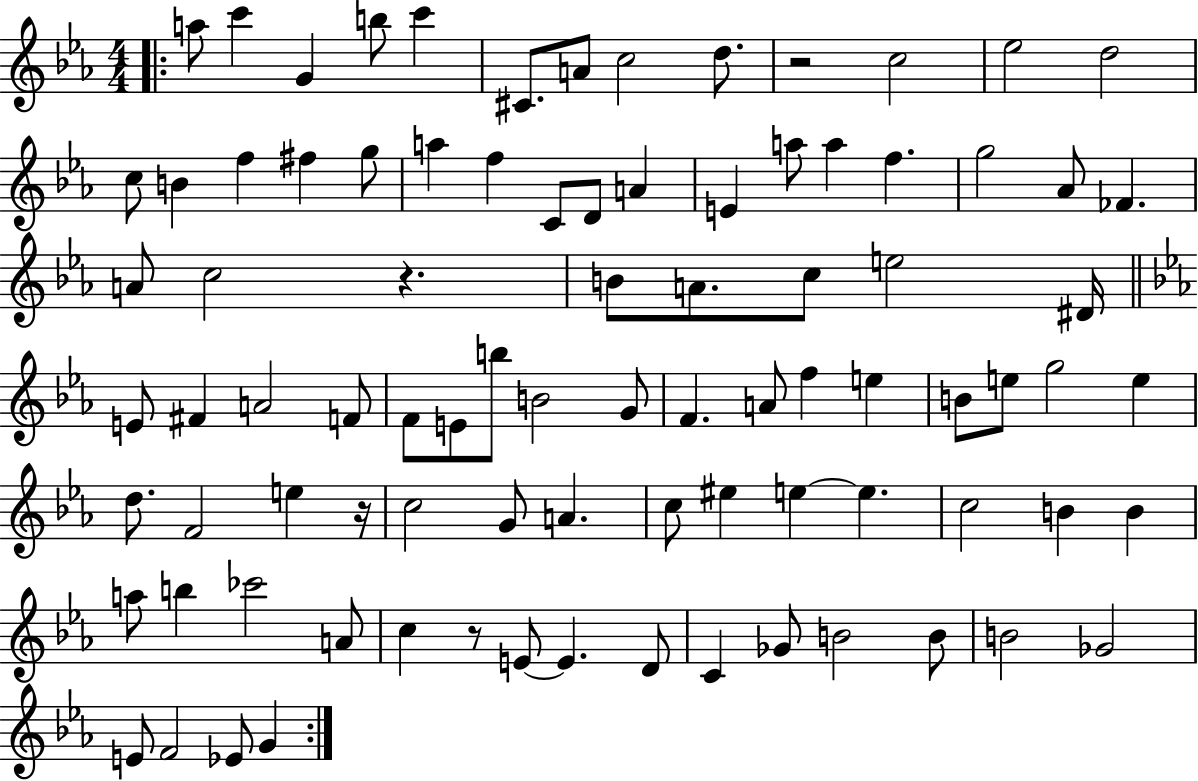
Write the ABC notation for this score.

X:1
T:
M:4/4
L:1/8
K:Eb
|: =a c'2 G2 =b c'2 | ^C3/2 =A =c4 d3/2 | z4 c4 | e4 d4 |
c =B2 f2 ^f2 g | =a2 f2 C D =A2 | =E2 =a =a2 f3 | g4 A _F3 |
=A c4 z3 | =B =A3/2 c =e4 ^D/2 ||
K:Cm
=E ^F2 =A4 =F | F =E =b =B4 G | F3 =A f2 =e2 | =B =e g4 =e2 |
d3/2 F4 =e2 z/2 | c4 G =A3 | c ^e2 =e2- =e3 | c4 =B2 =B2 |
=a =b2 _c'4 =A | c2 z =E- =E3 D | C2 _G =B4 =B | =B4 _G4 |
=E F4 _E G2 :|